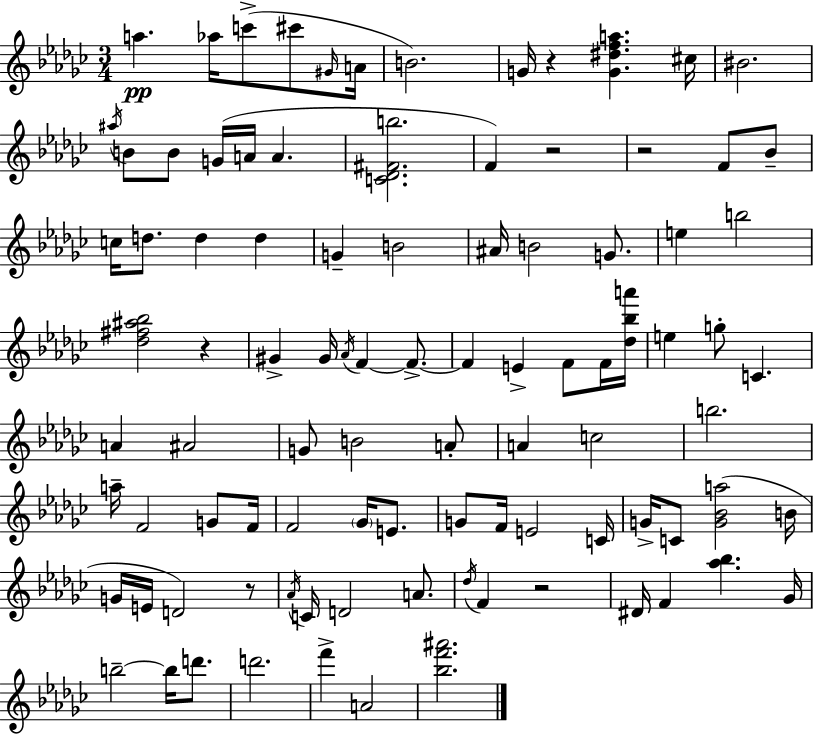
A5/q. Ab5/s C6/e C#6/e {G#4/s} A4/s B4/h. G4/s R/q [G4,D#5,F5,A5]/q. C#5/s B#4/h. {A#5/s} B4/e B4/e G4/s A4/s A4/q. [C4,Db4,F#4,B5]/h. F4/q R/h R/h F4/e Bb4/e C5/s D5/e. D5/q D5/q G4/q B4/h A#4/s B4/h G4/e. E5/q B5/h [Db5,F#5,A#5,Bb5]/h R/q G#4/q G#4/s {Ab4/s} F4/q F4/e. F4/q E4/q F4/e F4/s [Db5,Bb5,A6]/s E5/q G5/e C4/q. A4/q A#4/h G4/e B4/h A4/e A4/q C5/h B5/h. A5/s F4/h G4/e F4/s F4/h Gb4/s E4/e. G4/e F4/s E4/h C4/s G4/s C4/e [G4,Bb4,A5]/h B4/s G4/s E4/s D4/h R/e {Ab4/s} C4/s D4/h A4/e. {Db5/s} F4/q R/h D#4/s F4/q [Ab5,Bb5]/q. Gb4/s B5/h B5/s D6/e. D6/h. F6/q A4/h [Bb5,F6,A#6]/h.